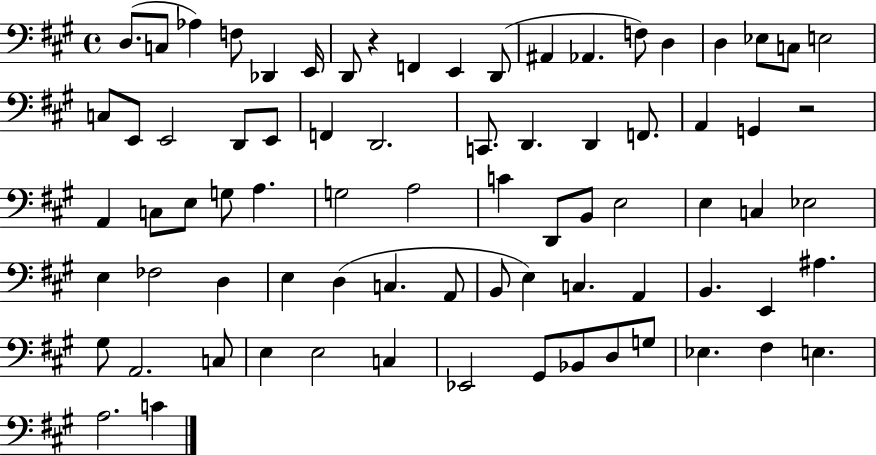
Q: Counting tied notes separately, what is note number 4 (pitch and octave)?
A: F3